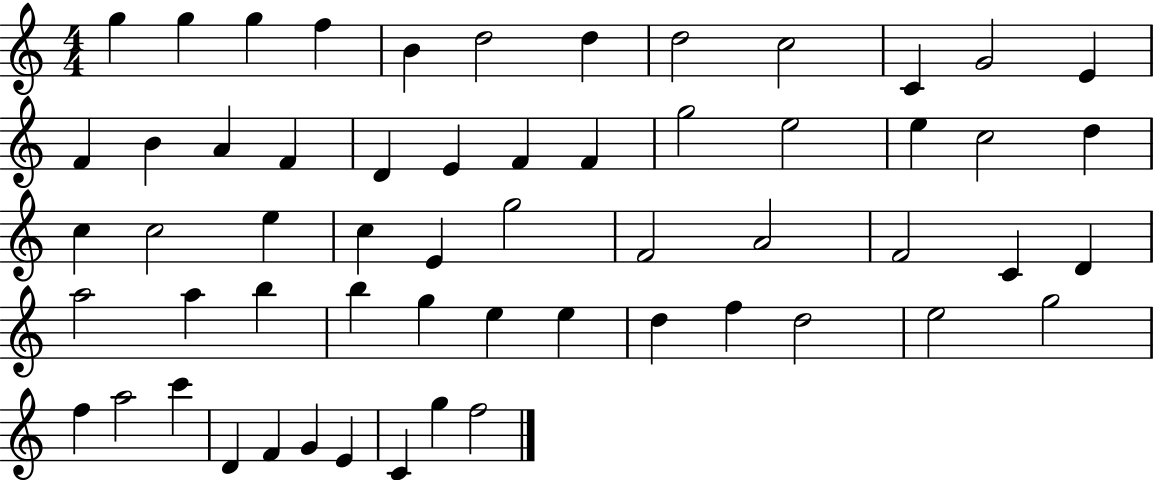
{
  \clef treble
  \numericTimeSignature
  \time 4/4
  \key c \major
  g''4 g''4 g''4 f''4 | b'4 d''2 d''4 | d''2 c''2 | c'4 g'2 e'4 | \break f'4 b'4 a'4 f'4 | d'4 e'4 f'4 f'4 | g''2 e''2 | e''4 c''2 d''4 | \break c''4 c''2 e''4 | c''4 e'4 g''2 | f'2 a'2 | f'2 c'4 d'4 | \break a''2 a''4 b''4 | b''4 g''4 e''4 e''4 | d''4 f''4 d''2 | e''2 g''2 | \break f''4 a''2 c'''4 | d'4 f'4 g'4 e'4 | c'4 g''4 f''2 | \bar "|."
}